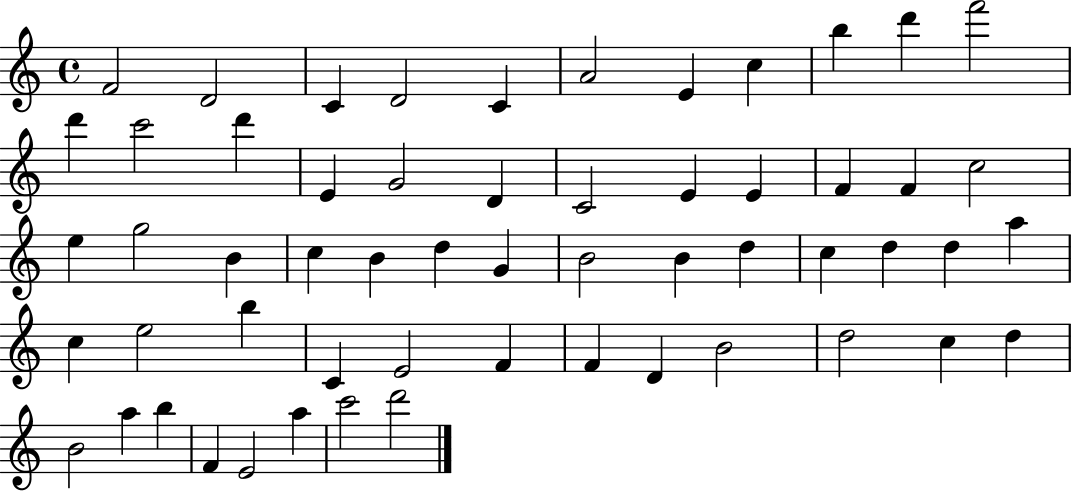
F4/h D4/h C4/q D4/h C4/q A4/h E4/q C5/q B5/q D6/q F6/h D6/q C6/h D6/q E4/q G4/h D4/q C4/h E4/q E4/q F4/q F4/q C5/h E5/q G5/h B4/q C5/q B4/q D5/q G4/q B4/h B4/q D5/q C5/q D5/q D5/q A5/q C5/q E5/h B5/q C4/q E4/h F4/q F4/q D4/q B4/h D5/h C5/q D5/q B4/h A5/q B5/q F4/q E4/h A5/q C6/h D6/h